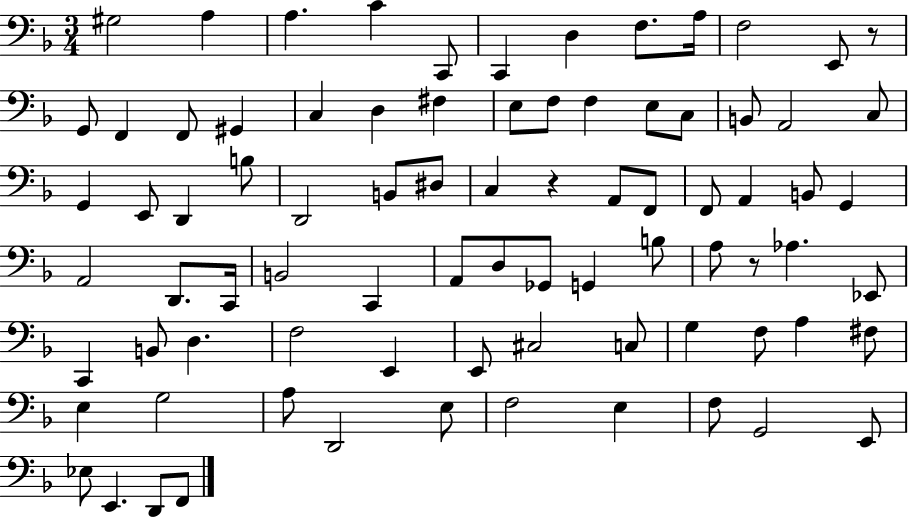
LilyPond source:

{
  \clef bass
  \numericTimeSignature
  \time 3/4
  \key f \major
  gis2 a4 | a4. c'4 c,8 | c,4 d4 f8. a16 | f2 e,8 r8 | \break g,8 f,4 f,8 gis,4 | c4 d4 fis4 | e8 f8 f4 e8 c8 | b,8 a,2 c8 | \break g,4 e,8 d,4 b8 | d,2 b,8 dis8 | c4 r4 a,8 f,8 | f,8 a,4 b,8 g,4 | \break a,2 d,8. c,16 | b,2 c,4 | a,8 d8 ges,8 g,4 b8 | a8 r8 aes4. ees,8 | \break c,4 b,8 d4. | f2 e,4 | e,8 cis2 c8 | g4 f8 a4 fis8 | \break e4 g2 | a8 d,2 e8 | f2 e4 | f8 g,2 e,8 | \break ees8 e,4. d,8 f,8 | \bar "|."
}